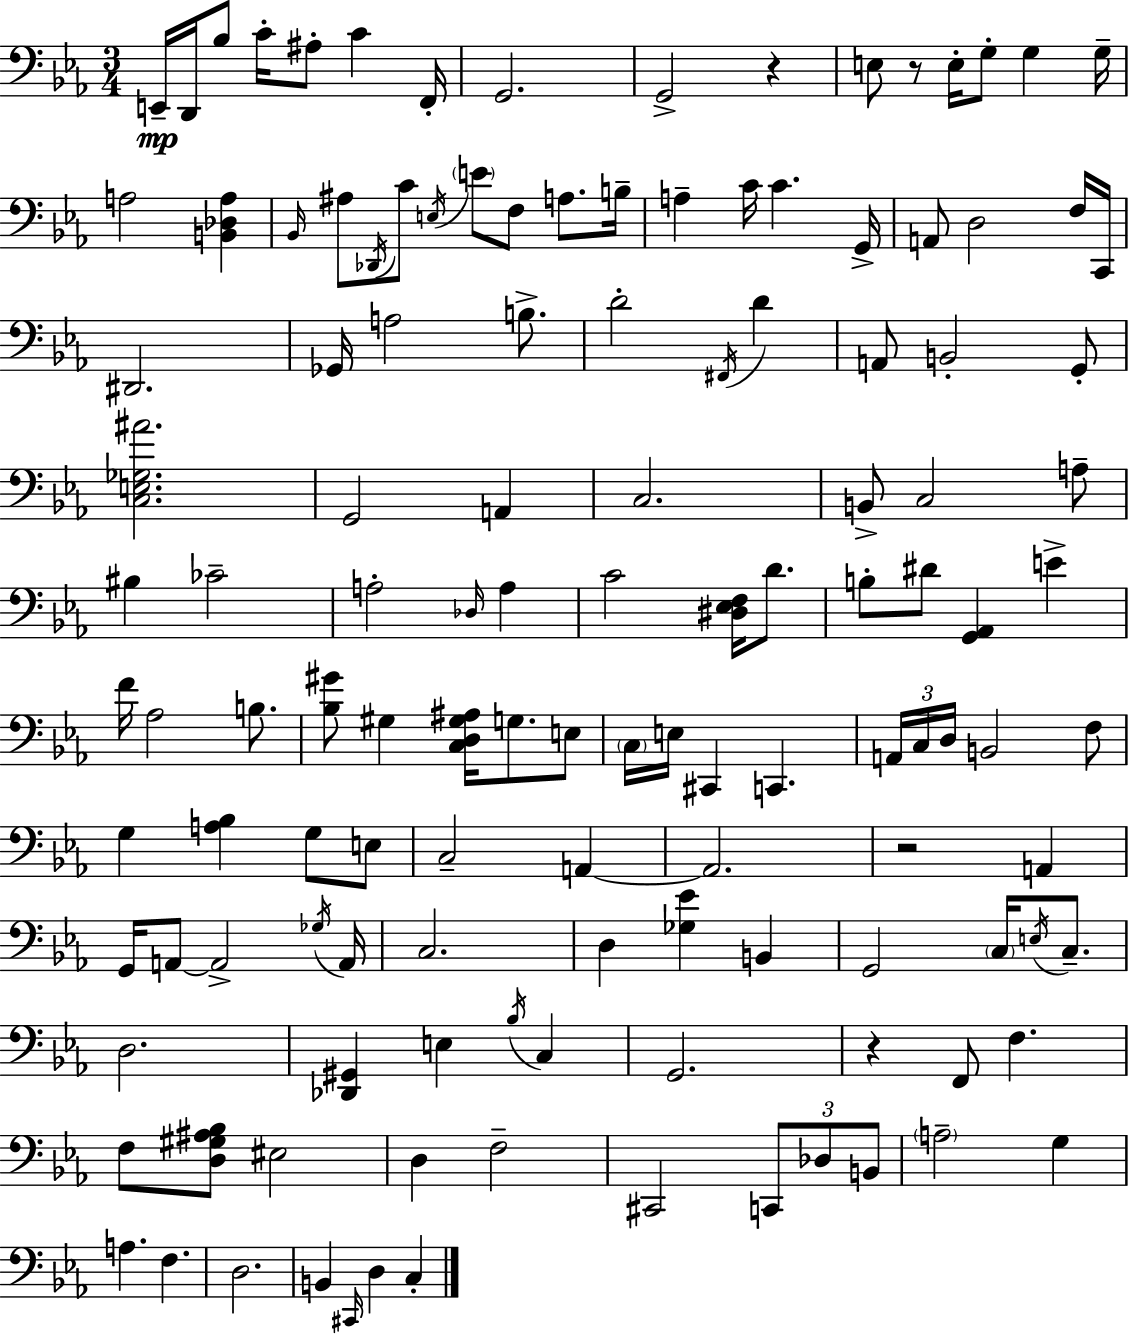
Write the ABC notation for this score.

X:1
T:
M:3/4
L:1/8
K:Eb clef=bass
!mp!!tenuto!=E,,/2 D,,/2 B, .C/2 .^A, C2 .F,,/2 | G,,6 | !accent!G,,4 z2 | =E, z .=E,/2 .G, G,2 !tenuto!G,/2 |
=A,4 [=B,,_D,=A,]2 | {B,,/2} ^A, {/_D,,/2} C {/=E,/2} =E F, =A,3/2 !tenuto!=B,/2 | !tenuto!=A,2 C/2 C3 !accent!G,,/2 | =A,, D,4 F,/2 C,,/2 |
^D,,6 | _G,,/2 =A,4 !accent!=B,3/2 | .D4 {/^F,,/2} D2 | =A,, .=B,,4 .G,, |
[C,=E,_G,^A]6 | G,,4 =A,,2 | C,6 | !accent!=B,, C,4 !tenuto!=A, |
^B,2 !tenuto!_C4 | .=A,4 {_D,/2} =A,2 | C4 [^D,E,F,]/2 =D3/2 | .=B, ^D [G,,A,,]2 !accent!=E2 |
F/2 A,4 =B,3/2 | [B,^G] ^G,2 [C,D,^G,^A,]/2 =G,3/2 =E, | C,/2 =E,/2 ^C,,2 =C,,3 | (3=A,,/2 C,/2 D,/2 =B,,4 F, |
G,2 [=A,B,]2 G, =E, | !tenuto!C,4 =A,,2- | =A,,6 | z4 =A,,2 |
G,,/2 =A,,- !accent!=A,,4 {/_G,/2} =A,,/2 | C,6 | D,2 [_G,E]2 =B,,2 | G,,4 C,/2 {/=E,/2} !tenuto!C,3/2 |
D,6 | [_D,,^G,,]2 =E,2 {/B,/2} C,2 | G,,6 | z2 F,, F,3 |
F, [D,^G,^A,B,] ^E,4 | D,2 !tenuto!F,4 | ^C,,4 (3=C,, _D, =B,, | !tenuto!=A,4 G,2 |
=A,3 F,3 | D,6 | =B,,2 {^C,,/2} D,2 .=C,2 |]